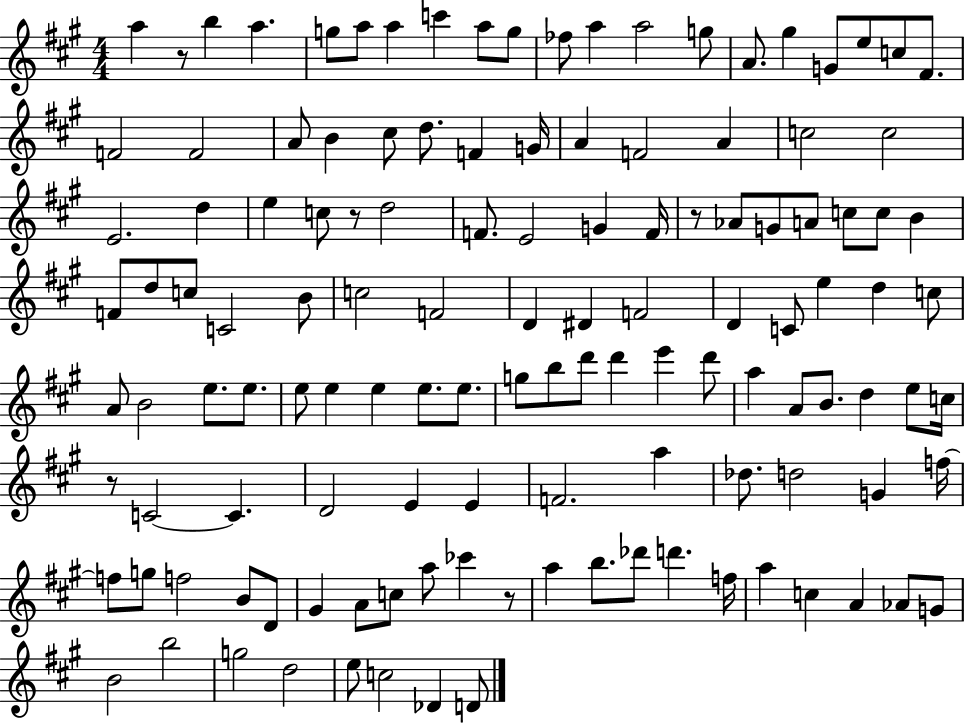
{
  \clef treble
  \numericTimeSignature
  \time 4/4
  \key a \major
  a''4 r8 b''4 a''4. | g''8 a''8 a''4 c'''4 a''8 g''8 | fes''8 a''4 a''2 g''8 | a'8. gis''4 g'8 e''8 c''8 fis'8. | \break f'2 f'2 | a'8 b'4 cis''8 d''8. f'4 g'16 | a'4 f'2 a'4 | c''2 c''2 | \break e'2. d''4 | e''4 c''8 r8 d''2 | f'8. e'2 g'4 f'16 | r8 aes'8 g'8 a'8 c''8 c''8 b'4 | \break f'8 d''8 c''8 c'2 b'8 | c''2 f'2 | d'4 dis'4 f'2 | d'4 c'8 e''4 d''4 c''8 | \break a'8 b'2 e''8. e''8. | e''8 e''4 e''4 e''8. e''8. | g''8 b''8 d'''8 d'''4 e'''4 d'''8 | a''4 a'8 b'8. d''4 e''8 c''16 | \break r8 c'2~ c'4. | d'2 e'4 e'4 | f'2. a''4 | des''8. d''2 g'4 f''16~ | \break f''8 g''8 f''2 b'8 d'8 | gis'4 a'8 c''8 a''8 ces'''4 r8 | a''4 b''8. des'''8 d'''4. f''16 | a''4 c''4 a'4 aes'8 g'8 | \break b'2 b''2 | g''2 d''2 | e''8 c''2 des'4 d'8 | \bar "|."
}